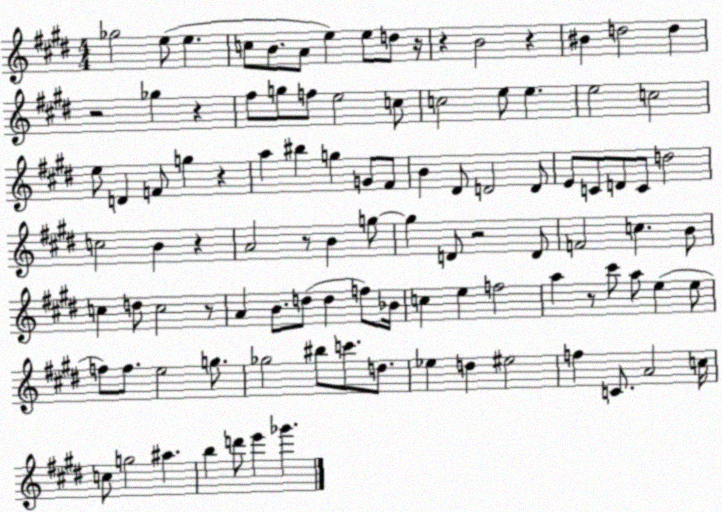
X:1
T:
M:4/4
L:1/8
K:E
_g4 (e e3 | =c B3/2 A e2) e =d z/2 | z2 B4 z2 | ^B2 =d4 =d2 |
z4 _g2 z2 | f =g =f e4 =c | =c4 e e3 | e4 =c4 |
e =D2 =F =g2 z2 | a2 ^b2 =g2 =G F | B2 D =D4 =D | E =C =D =C =d4 |
=c4 B2 z2 | A4 z B2 =g- | =g2 =D z4 =D | =F4 =c3 B |
=c2 =d =c4 z | A2 B3/2 (=d =d2 =f) _B/2 | =c2 e2 =f4 | a2 z c' a (e2 e |
=f) =f3/2 e4 =g3/2 | _g4 ^b =c'3/2 =d3/2 | _e2 =d2 ^e4 | =f2 =C3/2 A4 =c/2 |
=c =g4 ^a3 | b2 =d' e'2 _g'3 |]